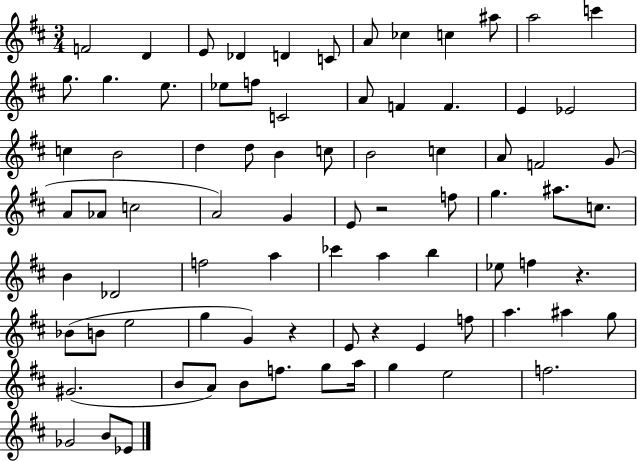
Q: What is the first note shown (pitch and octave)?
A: F4